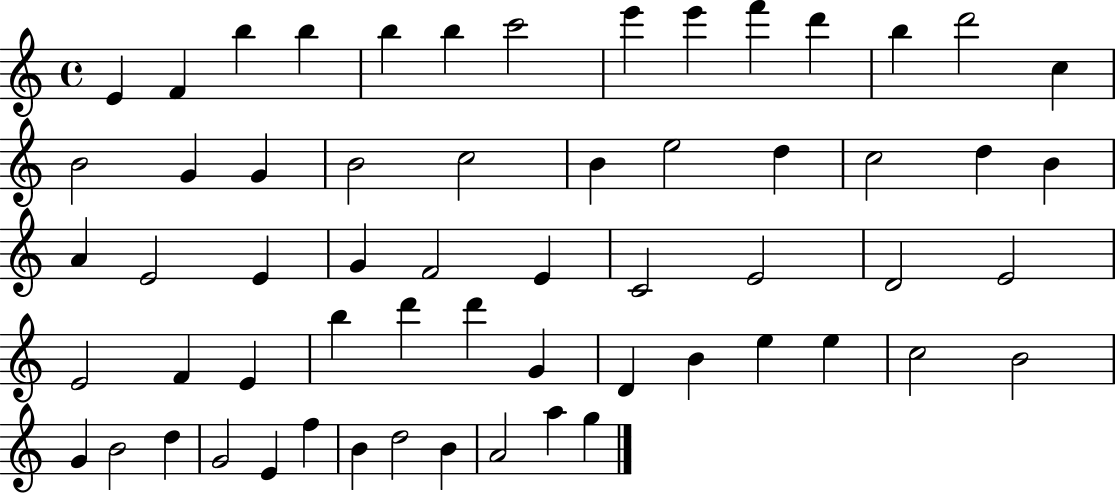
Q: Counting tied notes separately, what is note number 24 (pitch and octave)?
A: D5